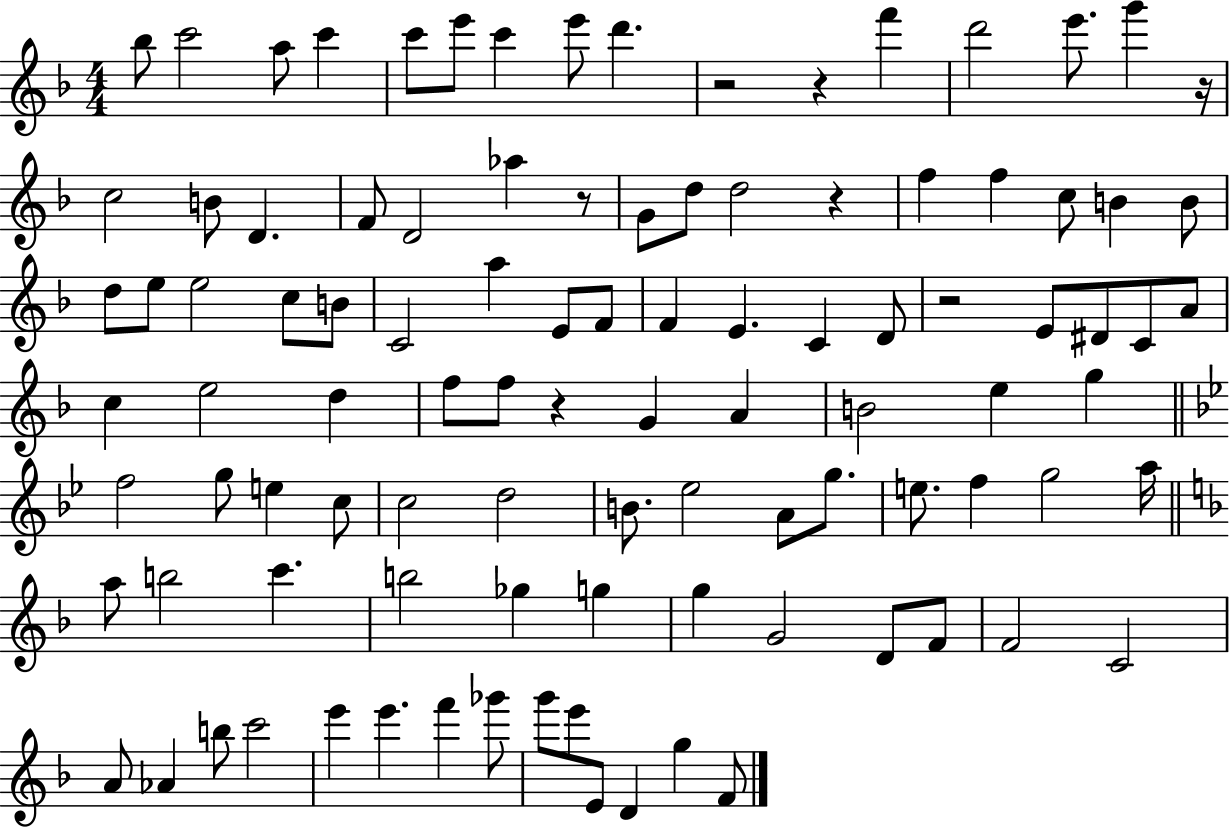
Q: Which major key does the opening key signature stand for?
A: F major